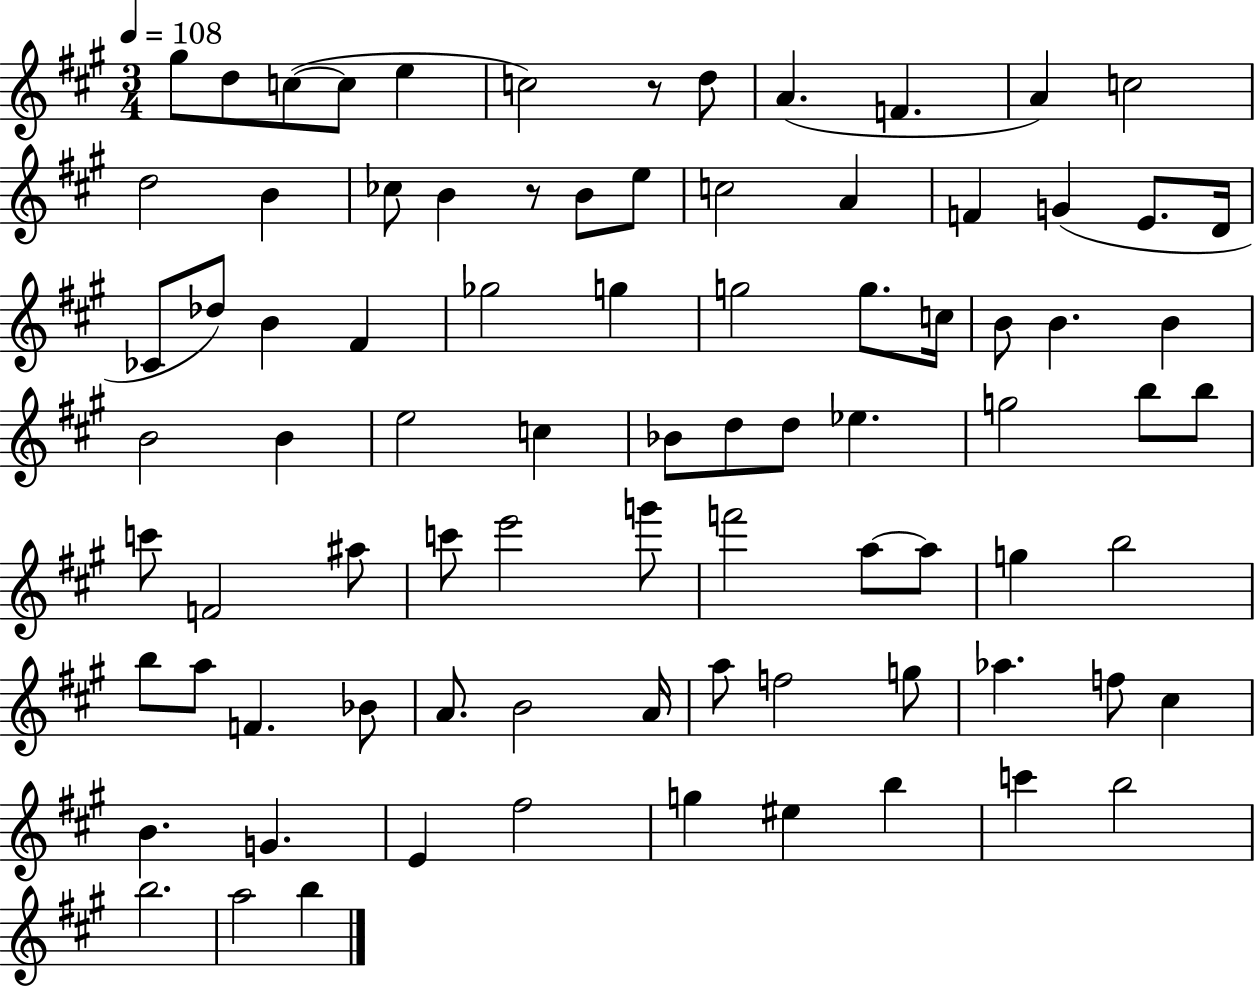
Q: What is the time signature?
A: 3/4